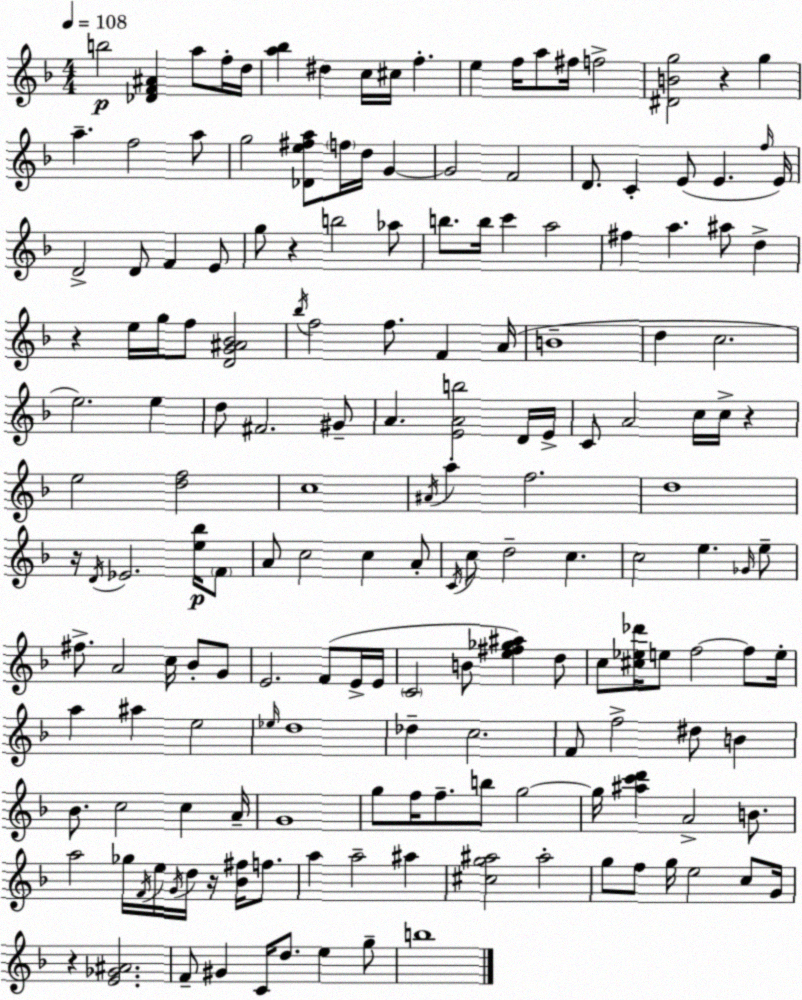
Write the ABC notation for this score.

X:1
T:
M:4/4
L:1/8
Q:1/4=108
K:Dm
!p!=b4 [_DF^A]2 =a .f/2 =d/2 | [ab]2 ^d2 c/2 ^c/2 .f3 | e2 f/2 a ^f/2 !accent!=f4 | [^D=Bg]4 z2 g2 |
!tenuto!a3 f4 a | g4 [_De^fa] =f/2 =d/2 G2- | G4 F4 | D3/2 .C2 (E E3 {f/2} E/2) |
!accent!D4 D F2 E | g z2 =b4 _a | =b3/2 =b/2 c'2 a4 | ^f2 a3 ^a !accent!d2 |
z2 e/2 g/2 f [DG^AB]4 | {/b/2} f4 f3/2 F2 (A/2 | !tenuto!=B8 | d2 c6 |
e6) e2 | d ^F6 !tenuto!^G | A3 [EA=b]4 D/2 !accent!E/2 | C A4 c/2 !accent!c/2 z2 |
e4 [df]4 | c8 | {/^A/2} .=a2 f6 | d8 |
z/2 {/D/2} _E6 !p![=eb]/2 F | A c4 c2 .A | {/C/2} c !tenuto!d4 c3 | c4 e3 {_G/2} !tenuto!e |
!accent!^f3/2 A4 c/2 .B G | E6 (F !accent!E/2 E/2 | C4 =B [e^f_g^a]2) d | c [^c_e_d']/2 =e f4- f .=e/2 |
a2 ^a2 e4 | {_e/2} d8 | !tenuto!_d2 c6 | F !accent!f4 ^d =B2 |
B3/2 c4 c2 !tenuto!A/2 | G8 | g f/2 !tenuto!f3/2 =b g4- | g/2 [^ac'd']2 !accent!=A4 =B3/2 |
a4 _g/2 {/F/2} e/2 {/=G/2} d/2 z/2 [B^f]/2 =f3/2 | a2 !tenuto!a4 ^a2 | [^cg^a]4 .^a4 | g f g/2 e4 c G/2 |
z2 [E_G^A]6 | !tenuto!F ^G2 C/2 d3/2 e2 !tenuto!=g | =b8 |]